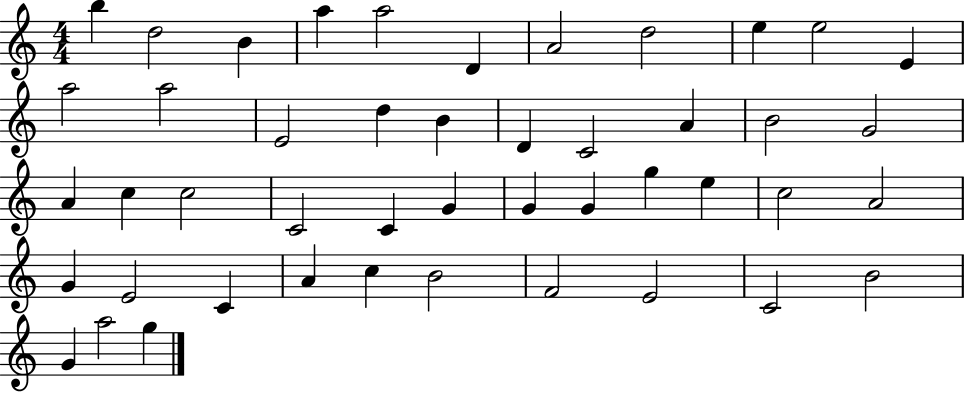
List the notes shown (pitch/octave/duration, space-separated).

B5/q D5/h B4/q A5/q A5/h D4/q A4/h D5/h E5/q E5/h E4/q A5/h A5/h E4/h D5/q B4/q D4/q C4/h A4/q B4/h G4/h A4/q C5/q C5/h C4/h C4/q G4/q G4/q G4/q G5/q E5/q C5/h A4/h G4/q E4/h C4/q A4/q C5/q B4/h F4/h E4/h C4/h B4/h G4/q A5/h G5/q